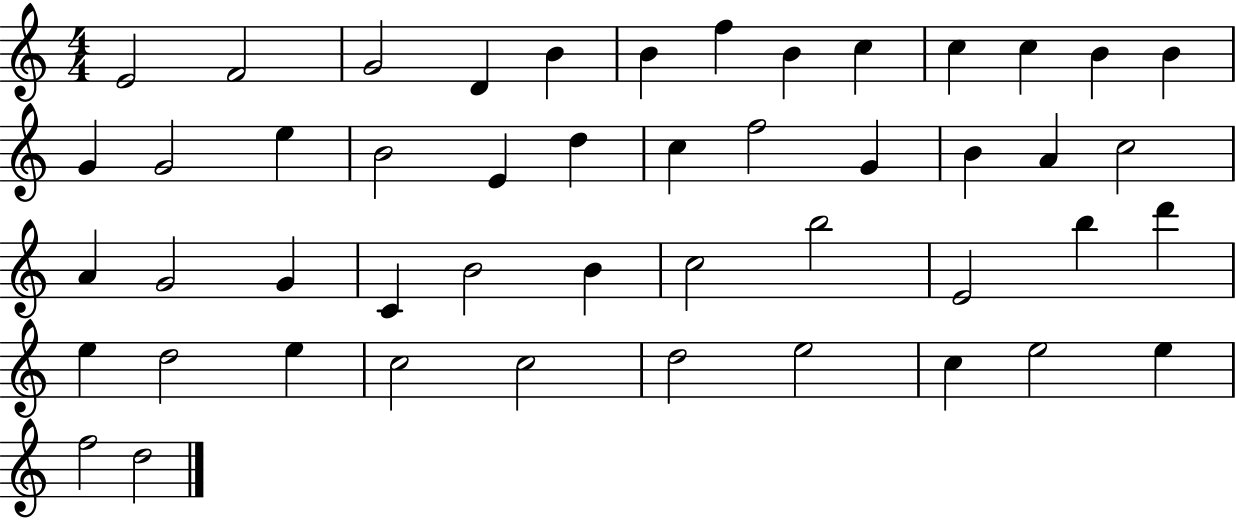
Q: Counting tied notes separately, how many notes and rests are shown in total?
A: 48